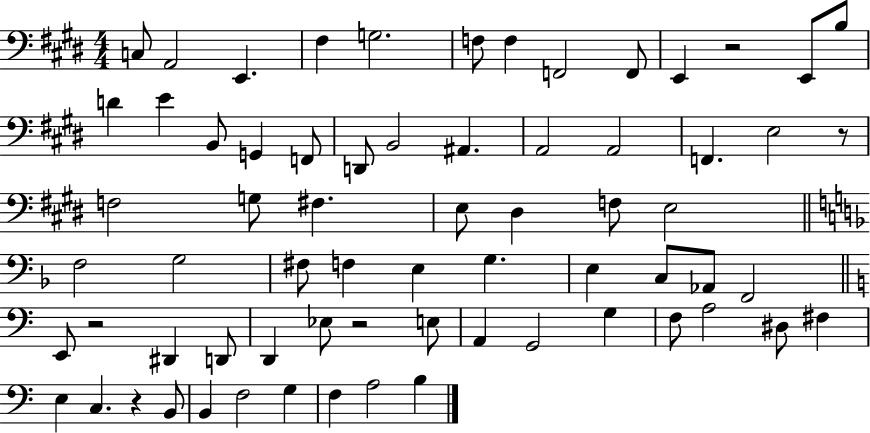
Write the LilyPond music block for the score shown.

{
  \clef bass
  \numericTimeSignature
  \time 4/4
  \key e \major
  c8 a,2 e,4. | fis4 g2. | f8 f4 f,2 f,8 | e,4 r2 e,8 b8 | \break d'4 e'4 b,8 g,4 f,8 | d,8 b,2 ais,4. | a,2 a,2 | f,4. e2 r8 | \break f2 g8 fis4. | e8 dis4 f8 e2 | \bar "||" \break \key f \major f2 g2 | fis8 f4 e4 g4. | e4 c8 aes,8 f,2 | \bar "||" \break \key c \major e,8 r2 dis,4 d,8 | d,4 ees8 r2 e8 | a,4 g,2 g4 | f8 a2 dis8 fis4 | \break e4 c4. r4 b,8 | b,4 f2 g4 | f4 a2 b4 | \bar "|."
}